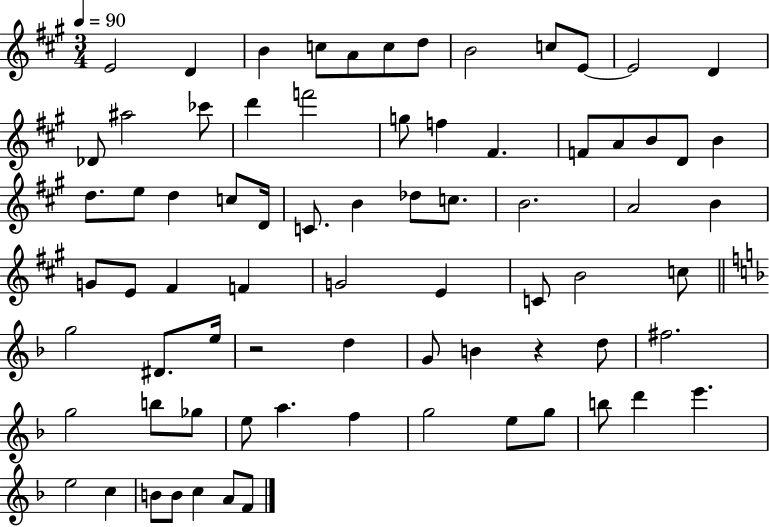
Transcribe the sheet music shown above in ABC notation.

X:1
T:
M:3/4
L:1/8
Q:1/4=90
K:A
E4 D2 | B2 =c A =c d | B4 =c E- | E4 D2 |
_D ^a4 _c' | d'2 =f'4 | =g =f2 ^F3 | =F A B D B2 |
d3/2 e d2 =c D/2 | =C3/2 B2 _d =c3/2 | B6 | A4 B2 |
=G E F2 =F2 | =G4 E2 | =C B4 =c ||
K:F
g4 ^D3/2 e/2 | z4 d2 | G =B2 z2 d | ^f6 |
g4 =b _g | e a3 f2 | g4 e g | =b d'2 e'3 |
e4 c2 | =B =B c2 A F |]